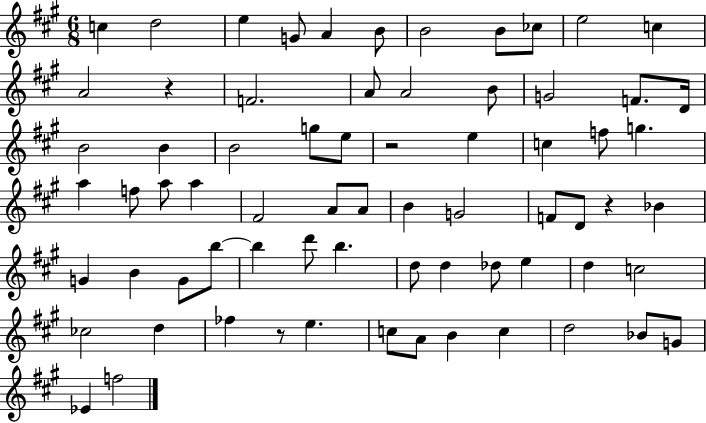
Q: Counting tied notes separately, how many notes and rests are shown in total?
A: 70